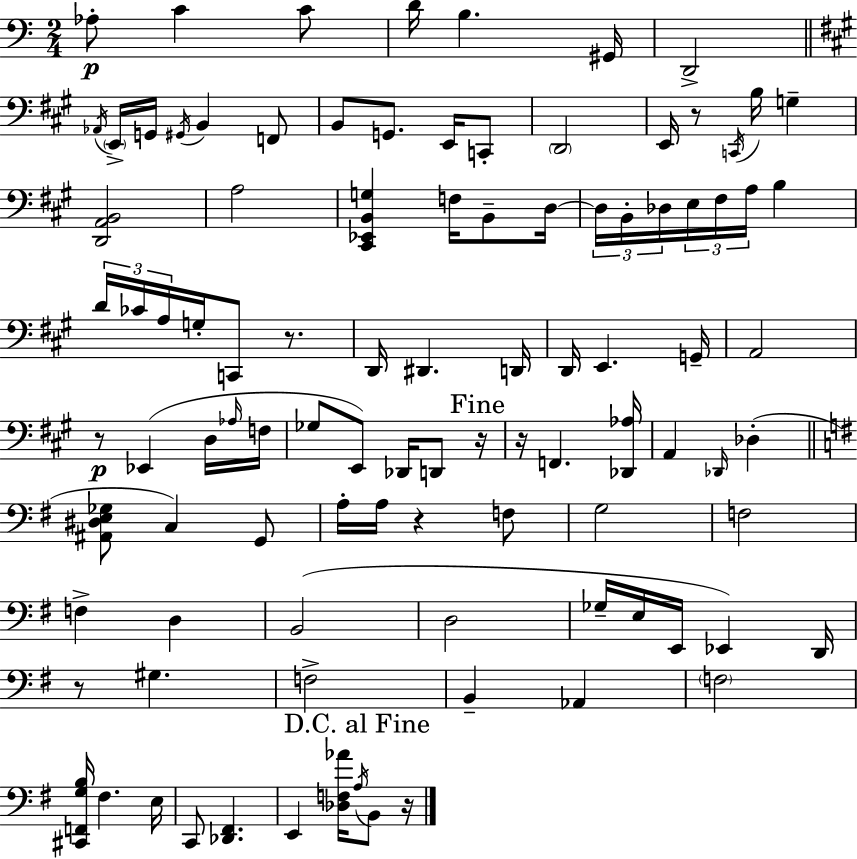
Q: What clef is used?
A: bass